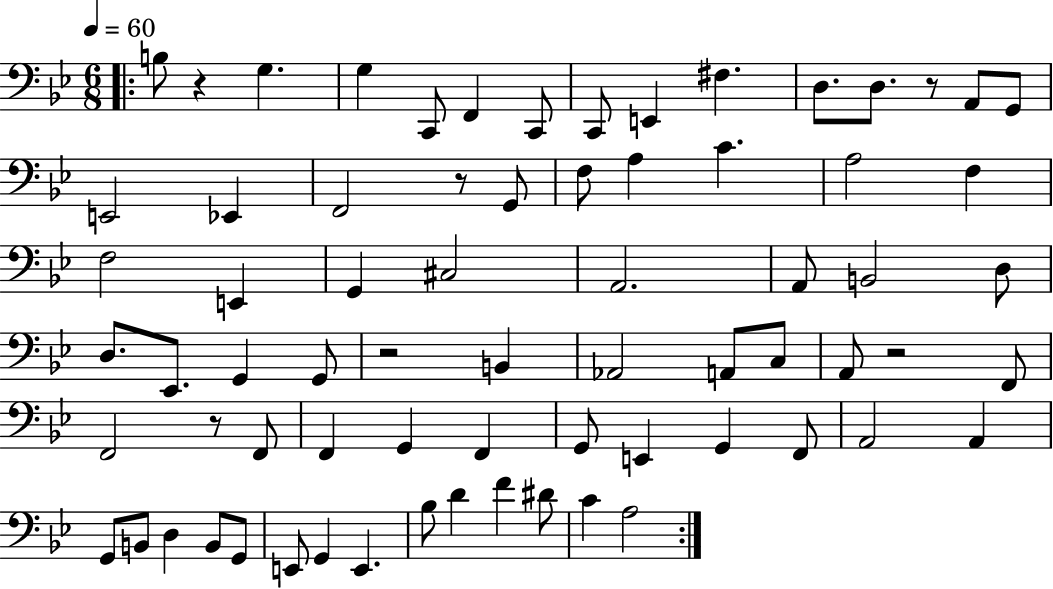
{
  \clef bass
  \numericTimeSignature
  \time 6/8
  \key bes \major
  \tempo 4 = 60
  \repeat volta 2 { \bar ".|:" b8 r4 g4. | g4 c,8 f,4 c,8 | c,8 e,4 fis4. | d8. d8. r8 a,8 g,8 | \break e,2 ees,4 | f,2 r8 g,8 | f8 a4 c'4. | a2 f4 | \break f2 e,4 | g,4 cis2 | a,2. | a,8 b,2 d8 | \break d8. ees,8. g,4 g,8 | r2 b,4 | aes,2 a,8 c8 | a,8 r2 f,8 | \break f,2 r8 f,8 | f,4 g,4 f,4 | g,8 e,4 g,4 f,8 | a,2 a,4 | \break g,8 b,8 d4 b,8 g,8 | e,8 g,4 e,4. | bes8 d'4 f'4 dis'8 | c'4 a2 | \break }
}